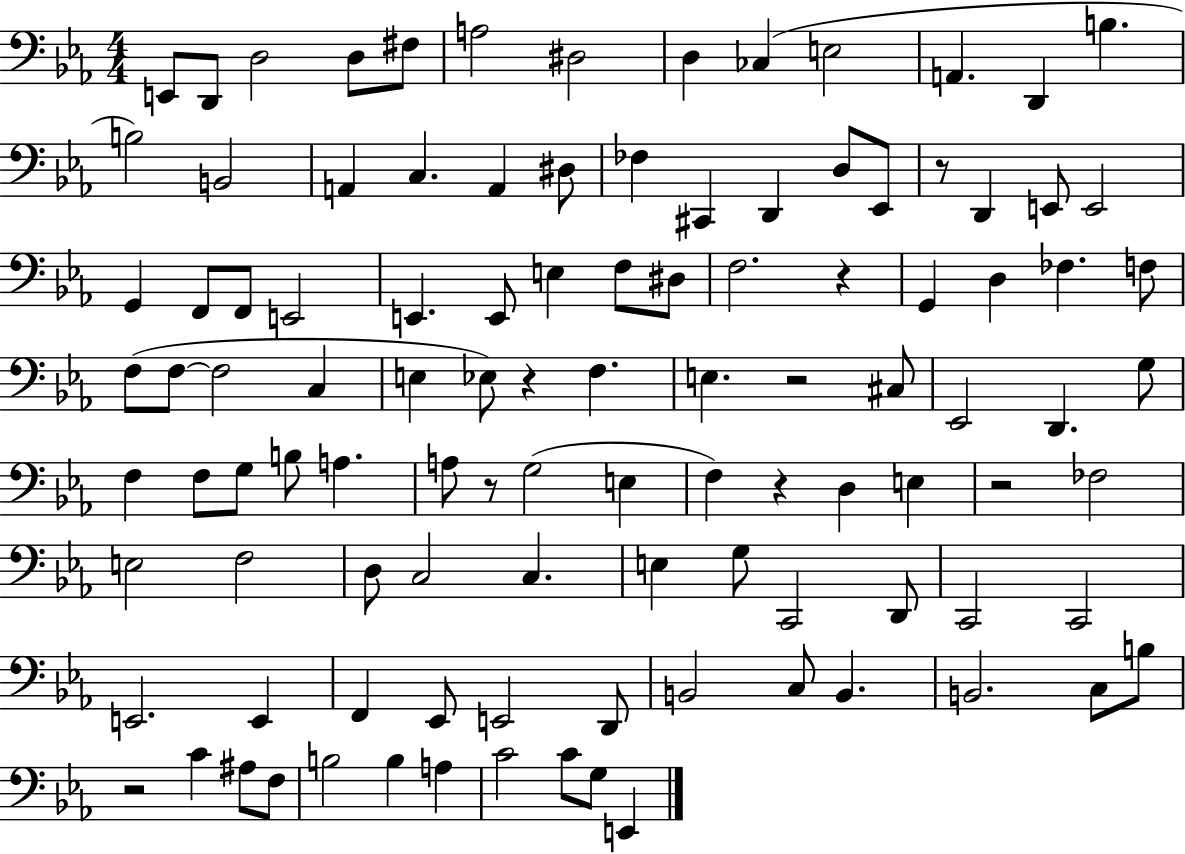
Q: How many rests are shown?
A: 8